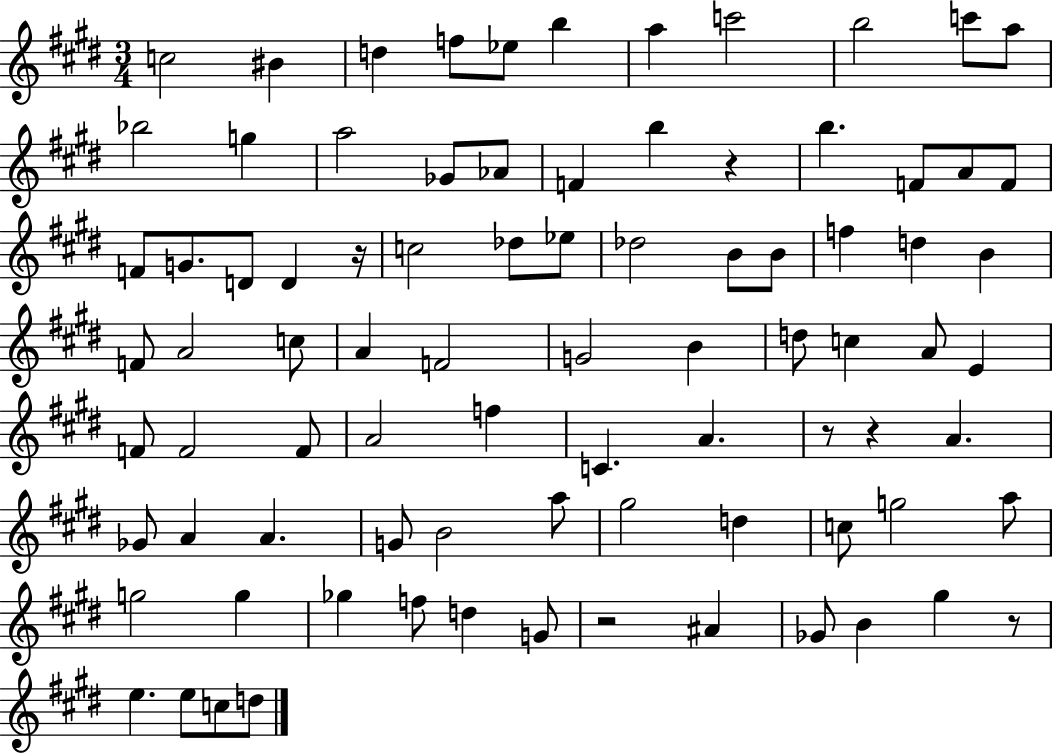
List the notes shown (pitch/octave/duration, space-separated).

C5/h B#4/q D5/q F5/e Eb5/e B5/q A5/q C6/h B5/h C6/e A5/e Bb5/h G5/q A5/h Gb4/e Ab4/e F4/q B5/q R/q B5/q. F4/e A4/e F4/e F4/e G4/e. D4/e D4/q R/s C5/h Db5/e Eb5/e Db5/h B4/e B4/e F5/q D5/q B4/q F4/e A4/h C5/e A4/q F4/h G4/h B4/q D5/e C5/q A4/e E4/q F4/e F4/h F4/e A4/h F5/q C4/q. A4/q. R/e R/q A4/q. Gb4/e A4/q A4/q. G4/e B4/h A5/e G#5/h D5/q C5/e G5/h A5/e G5/h G5/q Gb5/q F5/e D5/q G4/e R/h A#4/q Gb4/e B4/q G#5/q R/e E5/q. E5/e C5/e D5/e